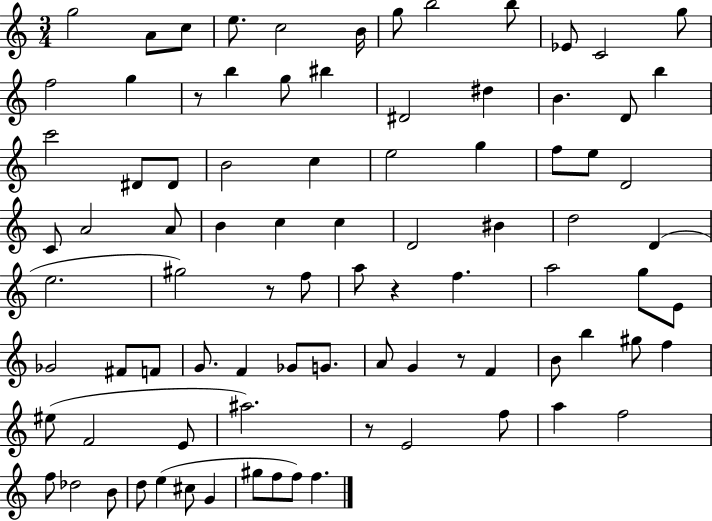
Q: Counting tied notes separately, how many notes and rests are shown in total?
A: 88